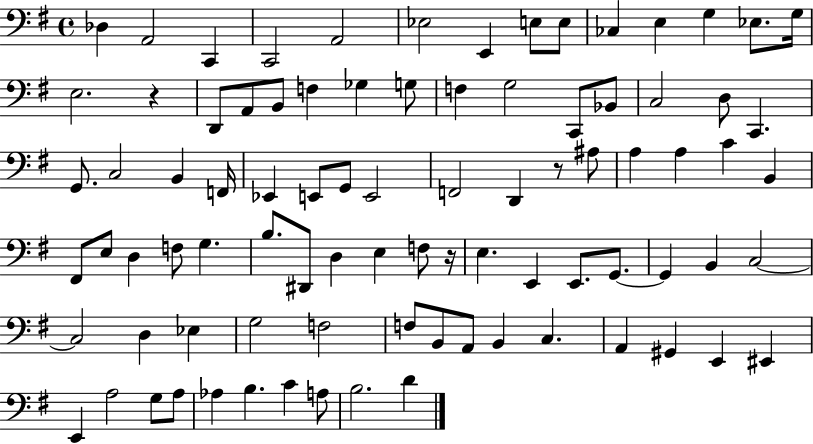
{
  \clef bass
  \time 4/4
  \defaultTimeSignature
  \key g \major
  des4 a,2 c,4 | c,2 a,2 | ees2 e,4 e8 e8 | ces4 e4 g4 ees8. g16 | \break e2. r4 | d,8 a,8 b,8 f4 ges4 g8 | f4 g2 c,8 bes,8 | c2 d8 c,4. | \break g,8. c2 b,4 f,16 | ees,4 e,8 g,8 e,2 | f,2 d,4 r8 ais8 | a4 a4 c'4 b,4 | \break fis,8 e8 d4 f8 g4. | b8. dis,8 d4 e4 f8 r16 | e4. e,4 e,8. g,8.~ | g,4 b,4 c2~ | \break c2 d4 ees4 | g2 f2 | f8 b,8 a,8 b,4 c4. | a,4 gis,4 e,4 eis,4 | \break e,4 a2 g8 a8 | aes4 b4. c'4 a8 | b2. d'4 | \bar "|."
}